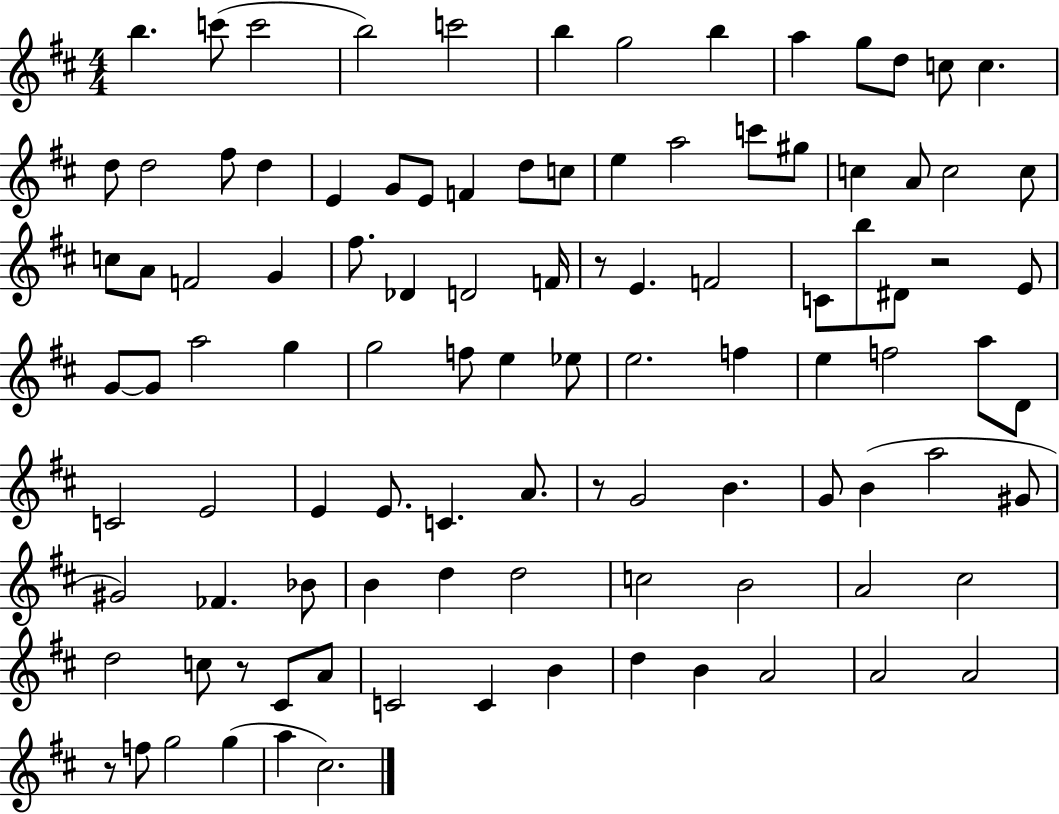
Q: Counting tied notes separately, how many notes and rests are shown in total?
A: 103